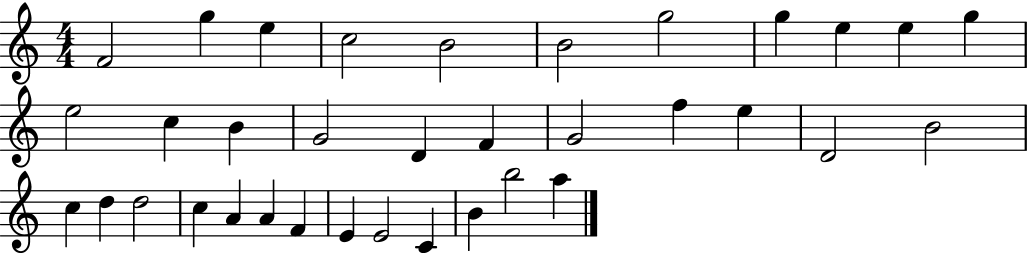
{
  \clef treble
  \numericTimeSignature
  \time 4/4
  \key c \major
  f'2 g''4 e''4 | c''2 b'2 | b'2 g''2 | g''4 e''4 e''4 g''4 | \break e''2 c''4 b'4 | g'2 d'4 f'4 | g'2 f''4 e''4 | d'2 b'2 | \break c''4 d''4 d''2 | c''4 a'4 a'4 f'4 | e'4 e'2 c'4 | b'4 b''2 a''4 | \break \bar "|."
}